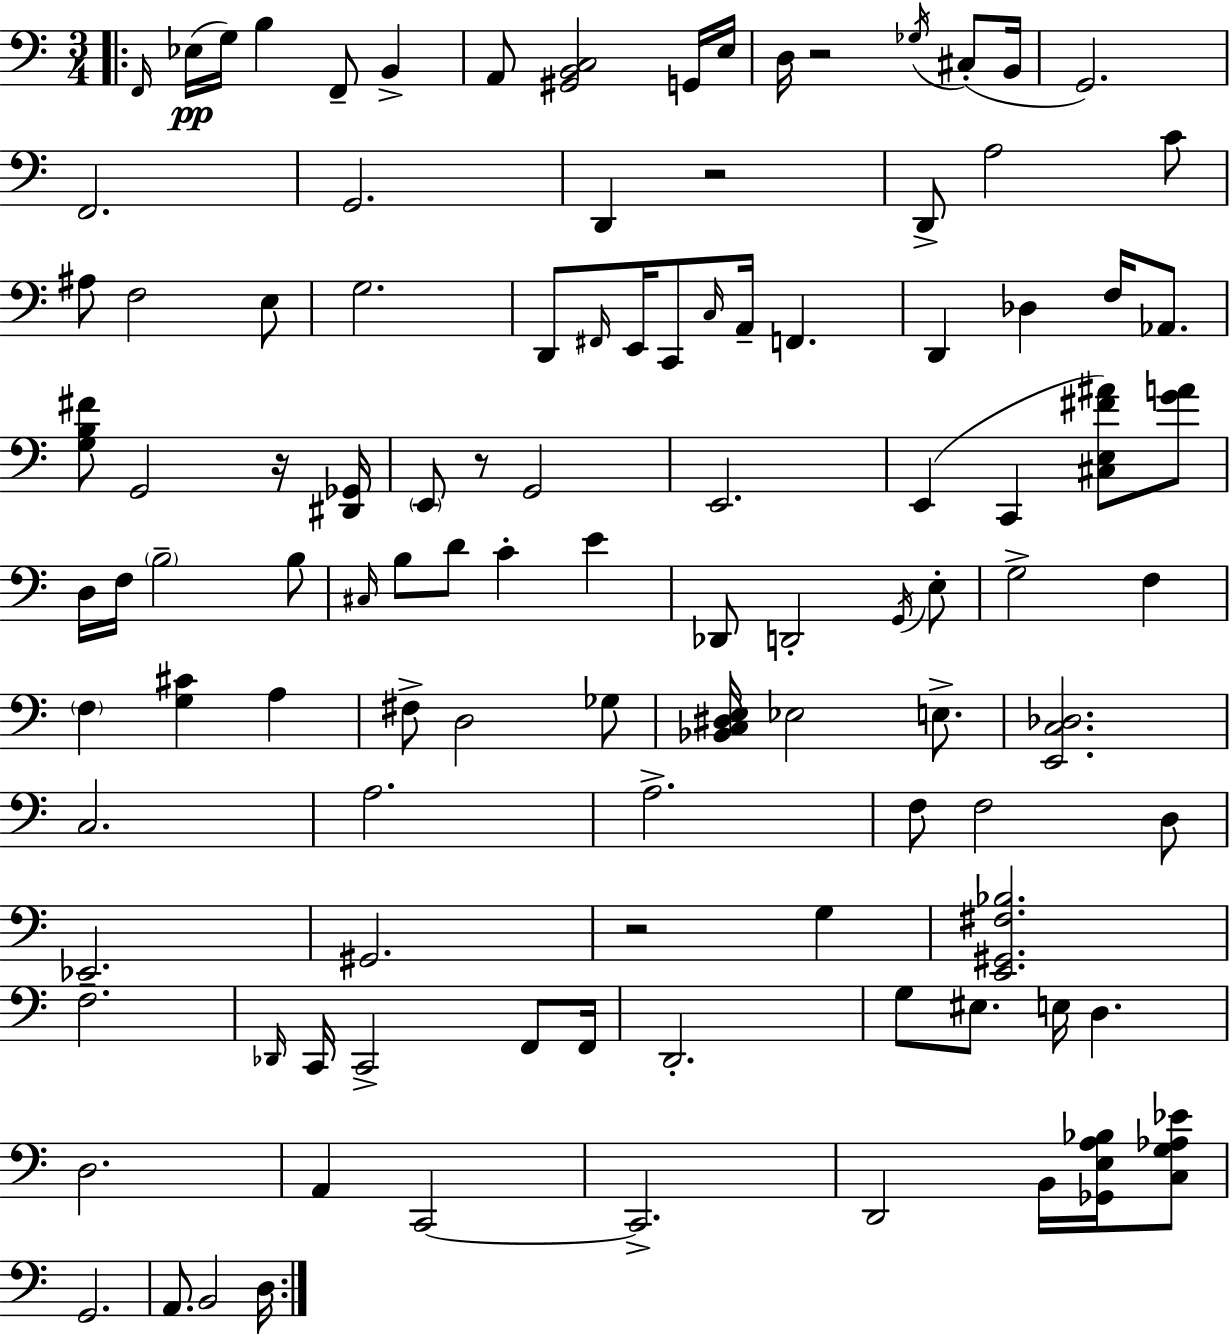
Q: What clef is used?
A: bass